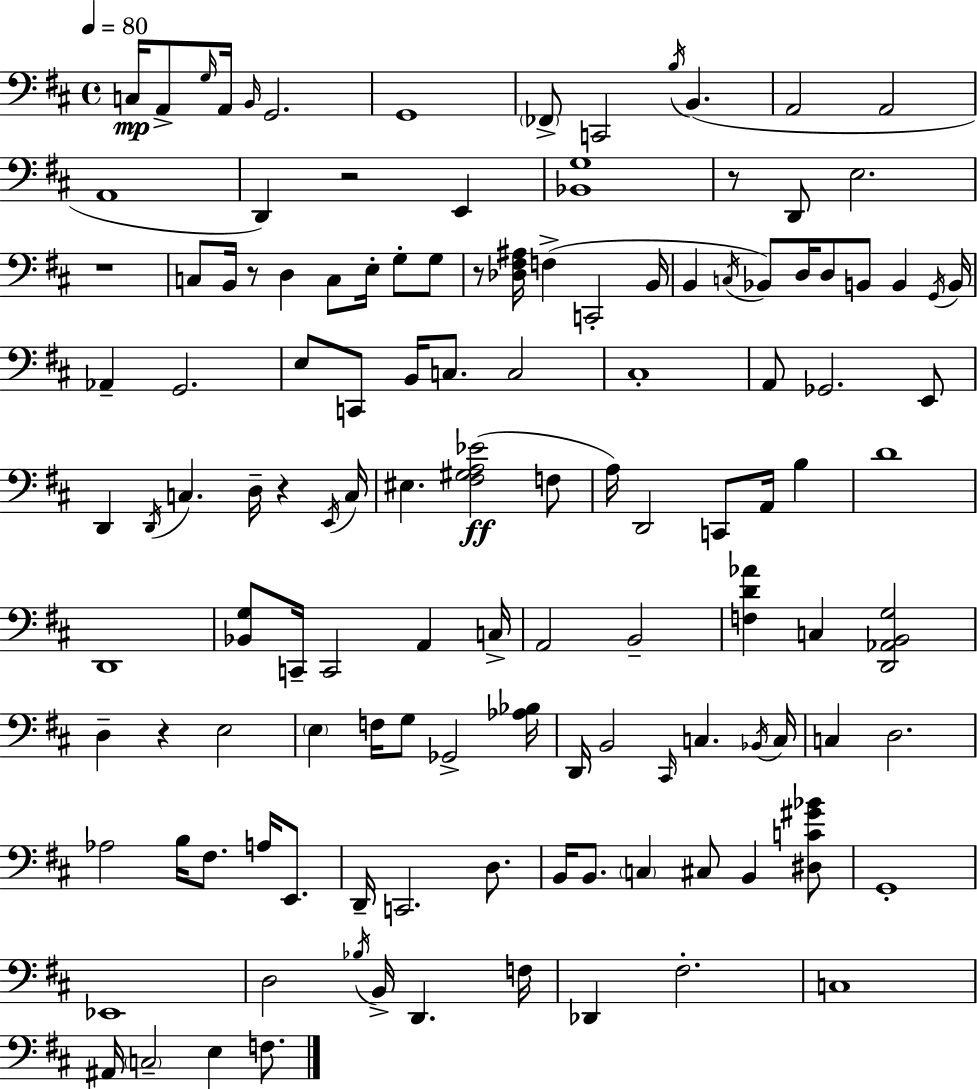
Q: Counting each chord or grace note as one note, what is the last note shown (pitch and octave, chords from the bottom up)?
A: F3